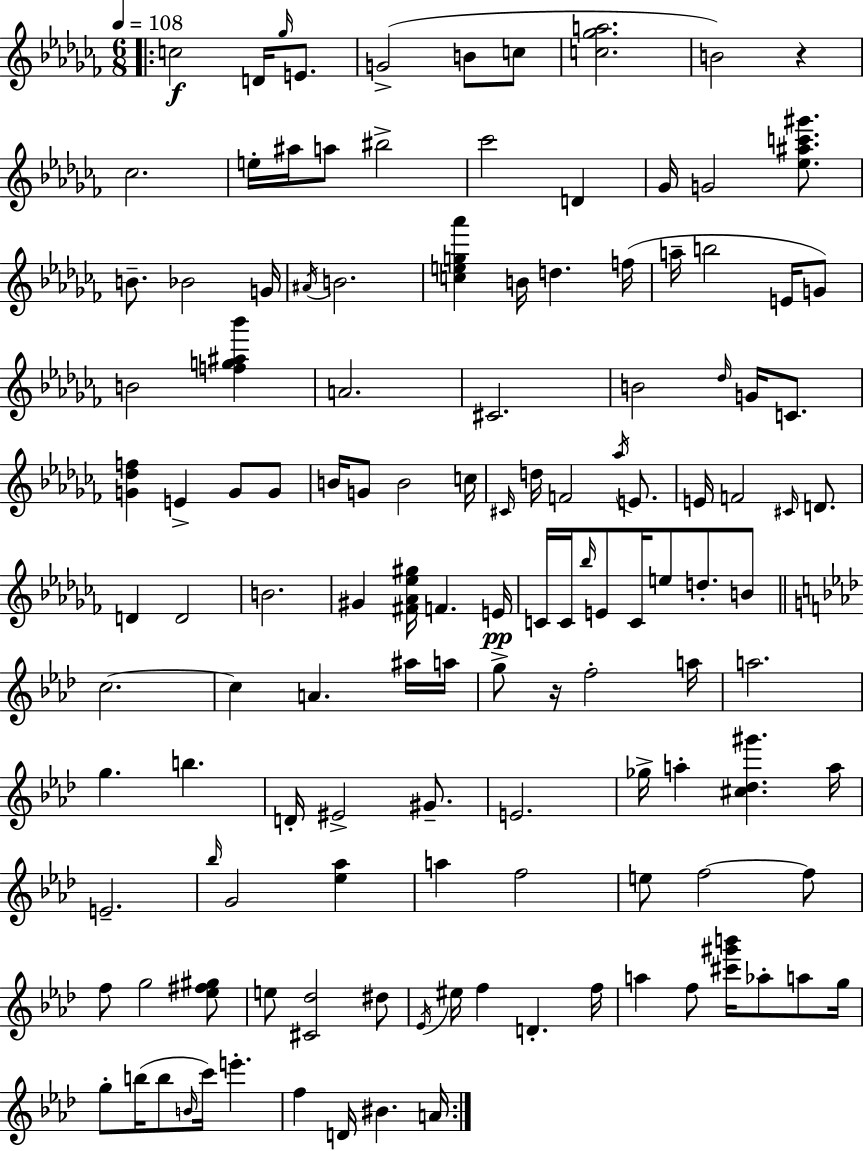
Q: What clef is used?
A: treble